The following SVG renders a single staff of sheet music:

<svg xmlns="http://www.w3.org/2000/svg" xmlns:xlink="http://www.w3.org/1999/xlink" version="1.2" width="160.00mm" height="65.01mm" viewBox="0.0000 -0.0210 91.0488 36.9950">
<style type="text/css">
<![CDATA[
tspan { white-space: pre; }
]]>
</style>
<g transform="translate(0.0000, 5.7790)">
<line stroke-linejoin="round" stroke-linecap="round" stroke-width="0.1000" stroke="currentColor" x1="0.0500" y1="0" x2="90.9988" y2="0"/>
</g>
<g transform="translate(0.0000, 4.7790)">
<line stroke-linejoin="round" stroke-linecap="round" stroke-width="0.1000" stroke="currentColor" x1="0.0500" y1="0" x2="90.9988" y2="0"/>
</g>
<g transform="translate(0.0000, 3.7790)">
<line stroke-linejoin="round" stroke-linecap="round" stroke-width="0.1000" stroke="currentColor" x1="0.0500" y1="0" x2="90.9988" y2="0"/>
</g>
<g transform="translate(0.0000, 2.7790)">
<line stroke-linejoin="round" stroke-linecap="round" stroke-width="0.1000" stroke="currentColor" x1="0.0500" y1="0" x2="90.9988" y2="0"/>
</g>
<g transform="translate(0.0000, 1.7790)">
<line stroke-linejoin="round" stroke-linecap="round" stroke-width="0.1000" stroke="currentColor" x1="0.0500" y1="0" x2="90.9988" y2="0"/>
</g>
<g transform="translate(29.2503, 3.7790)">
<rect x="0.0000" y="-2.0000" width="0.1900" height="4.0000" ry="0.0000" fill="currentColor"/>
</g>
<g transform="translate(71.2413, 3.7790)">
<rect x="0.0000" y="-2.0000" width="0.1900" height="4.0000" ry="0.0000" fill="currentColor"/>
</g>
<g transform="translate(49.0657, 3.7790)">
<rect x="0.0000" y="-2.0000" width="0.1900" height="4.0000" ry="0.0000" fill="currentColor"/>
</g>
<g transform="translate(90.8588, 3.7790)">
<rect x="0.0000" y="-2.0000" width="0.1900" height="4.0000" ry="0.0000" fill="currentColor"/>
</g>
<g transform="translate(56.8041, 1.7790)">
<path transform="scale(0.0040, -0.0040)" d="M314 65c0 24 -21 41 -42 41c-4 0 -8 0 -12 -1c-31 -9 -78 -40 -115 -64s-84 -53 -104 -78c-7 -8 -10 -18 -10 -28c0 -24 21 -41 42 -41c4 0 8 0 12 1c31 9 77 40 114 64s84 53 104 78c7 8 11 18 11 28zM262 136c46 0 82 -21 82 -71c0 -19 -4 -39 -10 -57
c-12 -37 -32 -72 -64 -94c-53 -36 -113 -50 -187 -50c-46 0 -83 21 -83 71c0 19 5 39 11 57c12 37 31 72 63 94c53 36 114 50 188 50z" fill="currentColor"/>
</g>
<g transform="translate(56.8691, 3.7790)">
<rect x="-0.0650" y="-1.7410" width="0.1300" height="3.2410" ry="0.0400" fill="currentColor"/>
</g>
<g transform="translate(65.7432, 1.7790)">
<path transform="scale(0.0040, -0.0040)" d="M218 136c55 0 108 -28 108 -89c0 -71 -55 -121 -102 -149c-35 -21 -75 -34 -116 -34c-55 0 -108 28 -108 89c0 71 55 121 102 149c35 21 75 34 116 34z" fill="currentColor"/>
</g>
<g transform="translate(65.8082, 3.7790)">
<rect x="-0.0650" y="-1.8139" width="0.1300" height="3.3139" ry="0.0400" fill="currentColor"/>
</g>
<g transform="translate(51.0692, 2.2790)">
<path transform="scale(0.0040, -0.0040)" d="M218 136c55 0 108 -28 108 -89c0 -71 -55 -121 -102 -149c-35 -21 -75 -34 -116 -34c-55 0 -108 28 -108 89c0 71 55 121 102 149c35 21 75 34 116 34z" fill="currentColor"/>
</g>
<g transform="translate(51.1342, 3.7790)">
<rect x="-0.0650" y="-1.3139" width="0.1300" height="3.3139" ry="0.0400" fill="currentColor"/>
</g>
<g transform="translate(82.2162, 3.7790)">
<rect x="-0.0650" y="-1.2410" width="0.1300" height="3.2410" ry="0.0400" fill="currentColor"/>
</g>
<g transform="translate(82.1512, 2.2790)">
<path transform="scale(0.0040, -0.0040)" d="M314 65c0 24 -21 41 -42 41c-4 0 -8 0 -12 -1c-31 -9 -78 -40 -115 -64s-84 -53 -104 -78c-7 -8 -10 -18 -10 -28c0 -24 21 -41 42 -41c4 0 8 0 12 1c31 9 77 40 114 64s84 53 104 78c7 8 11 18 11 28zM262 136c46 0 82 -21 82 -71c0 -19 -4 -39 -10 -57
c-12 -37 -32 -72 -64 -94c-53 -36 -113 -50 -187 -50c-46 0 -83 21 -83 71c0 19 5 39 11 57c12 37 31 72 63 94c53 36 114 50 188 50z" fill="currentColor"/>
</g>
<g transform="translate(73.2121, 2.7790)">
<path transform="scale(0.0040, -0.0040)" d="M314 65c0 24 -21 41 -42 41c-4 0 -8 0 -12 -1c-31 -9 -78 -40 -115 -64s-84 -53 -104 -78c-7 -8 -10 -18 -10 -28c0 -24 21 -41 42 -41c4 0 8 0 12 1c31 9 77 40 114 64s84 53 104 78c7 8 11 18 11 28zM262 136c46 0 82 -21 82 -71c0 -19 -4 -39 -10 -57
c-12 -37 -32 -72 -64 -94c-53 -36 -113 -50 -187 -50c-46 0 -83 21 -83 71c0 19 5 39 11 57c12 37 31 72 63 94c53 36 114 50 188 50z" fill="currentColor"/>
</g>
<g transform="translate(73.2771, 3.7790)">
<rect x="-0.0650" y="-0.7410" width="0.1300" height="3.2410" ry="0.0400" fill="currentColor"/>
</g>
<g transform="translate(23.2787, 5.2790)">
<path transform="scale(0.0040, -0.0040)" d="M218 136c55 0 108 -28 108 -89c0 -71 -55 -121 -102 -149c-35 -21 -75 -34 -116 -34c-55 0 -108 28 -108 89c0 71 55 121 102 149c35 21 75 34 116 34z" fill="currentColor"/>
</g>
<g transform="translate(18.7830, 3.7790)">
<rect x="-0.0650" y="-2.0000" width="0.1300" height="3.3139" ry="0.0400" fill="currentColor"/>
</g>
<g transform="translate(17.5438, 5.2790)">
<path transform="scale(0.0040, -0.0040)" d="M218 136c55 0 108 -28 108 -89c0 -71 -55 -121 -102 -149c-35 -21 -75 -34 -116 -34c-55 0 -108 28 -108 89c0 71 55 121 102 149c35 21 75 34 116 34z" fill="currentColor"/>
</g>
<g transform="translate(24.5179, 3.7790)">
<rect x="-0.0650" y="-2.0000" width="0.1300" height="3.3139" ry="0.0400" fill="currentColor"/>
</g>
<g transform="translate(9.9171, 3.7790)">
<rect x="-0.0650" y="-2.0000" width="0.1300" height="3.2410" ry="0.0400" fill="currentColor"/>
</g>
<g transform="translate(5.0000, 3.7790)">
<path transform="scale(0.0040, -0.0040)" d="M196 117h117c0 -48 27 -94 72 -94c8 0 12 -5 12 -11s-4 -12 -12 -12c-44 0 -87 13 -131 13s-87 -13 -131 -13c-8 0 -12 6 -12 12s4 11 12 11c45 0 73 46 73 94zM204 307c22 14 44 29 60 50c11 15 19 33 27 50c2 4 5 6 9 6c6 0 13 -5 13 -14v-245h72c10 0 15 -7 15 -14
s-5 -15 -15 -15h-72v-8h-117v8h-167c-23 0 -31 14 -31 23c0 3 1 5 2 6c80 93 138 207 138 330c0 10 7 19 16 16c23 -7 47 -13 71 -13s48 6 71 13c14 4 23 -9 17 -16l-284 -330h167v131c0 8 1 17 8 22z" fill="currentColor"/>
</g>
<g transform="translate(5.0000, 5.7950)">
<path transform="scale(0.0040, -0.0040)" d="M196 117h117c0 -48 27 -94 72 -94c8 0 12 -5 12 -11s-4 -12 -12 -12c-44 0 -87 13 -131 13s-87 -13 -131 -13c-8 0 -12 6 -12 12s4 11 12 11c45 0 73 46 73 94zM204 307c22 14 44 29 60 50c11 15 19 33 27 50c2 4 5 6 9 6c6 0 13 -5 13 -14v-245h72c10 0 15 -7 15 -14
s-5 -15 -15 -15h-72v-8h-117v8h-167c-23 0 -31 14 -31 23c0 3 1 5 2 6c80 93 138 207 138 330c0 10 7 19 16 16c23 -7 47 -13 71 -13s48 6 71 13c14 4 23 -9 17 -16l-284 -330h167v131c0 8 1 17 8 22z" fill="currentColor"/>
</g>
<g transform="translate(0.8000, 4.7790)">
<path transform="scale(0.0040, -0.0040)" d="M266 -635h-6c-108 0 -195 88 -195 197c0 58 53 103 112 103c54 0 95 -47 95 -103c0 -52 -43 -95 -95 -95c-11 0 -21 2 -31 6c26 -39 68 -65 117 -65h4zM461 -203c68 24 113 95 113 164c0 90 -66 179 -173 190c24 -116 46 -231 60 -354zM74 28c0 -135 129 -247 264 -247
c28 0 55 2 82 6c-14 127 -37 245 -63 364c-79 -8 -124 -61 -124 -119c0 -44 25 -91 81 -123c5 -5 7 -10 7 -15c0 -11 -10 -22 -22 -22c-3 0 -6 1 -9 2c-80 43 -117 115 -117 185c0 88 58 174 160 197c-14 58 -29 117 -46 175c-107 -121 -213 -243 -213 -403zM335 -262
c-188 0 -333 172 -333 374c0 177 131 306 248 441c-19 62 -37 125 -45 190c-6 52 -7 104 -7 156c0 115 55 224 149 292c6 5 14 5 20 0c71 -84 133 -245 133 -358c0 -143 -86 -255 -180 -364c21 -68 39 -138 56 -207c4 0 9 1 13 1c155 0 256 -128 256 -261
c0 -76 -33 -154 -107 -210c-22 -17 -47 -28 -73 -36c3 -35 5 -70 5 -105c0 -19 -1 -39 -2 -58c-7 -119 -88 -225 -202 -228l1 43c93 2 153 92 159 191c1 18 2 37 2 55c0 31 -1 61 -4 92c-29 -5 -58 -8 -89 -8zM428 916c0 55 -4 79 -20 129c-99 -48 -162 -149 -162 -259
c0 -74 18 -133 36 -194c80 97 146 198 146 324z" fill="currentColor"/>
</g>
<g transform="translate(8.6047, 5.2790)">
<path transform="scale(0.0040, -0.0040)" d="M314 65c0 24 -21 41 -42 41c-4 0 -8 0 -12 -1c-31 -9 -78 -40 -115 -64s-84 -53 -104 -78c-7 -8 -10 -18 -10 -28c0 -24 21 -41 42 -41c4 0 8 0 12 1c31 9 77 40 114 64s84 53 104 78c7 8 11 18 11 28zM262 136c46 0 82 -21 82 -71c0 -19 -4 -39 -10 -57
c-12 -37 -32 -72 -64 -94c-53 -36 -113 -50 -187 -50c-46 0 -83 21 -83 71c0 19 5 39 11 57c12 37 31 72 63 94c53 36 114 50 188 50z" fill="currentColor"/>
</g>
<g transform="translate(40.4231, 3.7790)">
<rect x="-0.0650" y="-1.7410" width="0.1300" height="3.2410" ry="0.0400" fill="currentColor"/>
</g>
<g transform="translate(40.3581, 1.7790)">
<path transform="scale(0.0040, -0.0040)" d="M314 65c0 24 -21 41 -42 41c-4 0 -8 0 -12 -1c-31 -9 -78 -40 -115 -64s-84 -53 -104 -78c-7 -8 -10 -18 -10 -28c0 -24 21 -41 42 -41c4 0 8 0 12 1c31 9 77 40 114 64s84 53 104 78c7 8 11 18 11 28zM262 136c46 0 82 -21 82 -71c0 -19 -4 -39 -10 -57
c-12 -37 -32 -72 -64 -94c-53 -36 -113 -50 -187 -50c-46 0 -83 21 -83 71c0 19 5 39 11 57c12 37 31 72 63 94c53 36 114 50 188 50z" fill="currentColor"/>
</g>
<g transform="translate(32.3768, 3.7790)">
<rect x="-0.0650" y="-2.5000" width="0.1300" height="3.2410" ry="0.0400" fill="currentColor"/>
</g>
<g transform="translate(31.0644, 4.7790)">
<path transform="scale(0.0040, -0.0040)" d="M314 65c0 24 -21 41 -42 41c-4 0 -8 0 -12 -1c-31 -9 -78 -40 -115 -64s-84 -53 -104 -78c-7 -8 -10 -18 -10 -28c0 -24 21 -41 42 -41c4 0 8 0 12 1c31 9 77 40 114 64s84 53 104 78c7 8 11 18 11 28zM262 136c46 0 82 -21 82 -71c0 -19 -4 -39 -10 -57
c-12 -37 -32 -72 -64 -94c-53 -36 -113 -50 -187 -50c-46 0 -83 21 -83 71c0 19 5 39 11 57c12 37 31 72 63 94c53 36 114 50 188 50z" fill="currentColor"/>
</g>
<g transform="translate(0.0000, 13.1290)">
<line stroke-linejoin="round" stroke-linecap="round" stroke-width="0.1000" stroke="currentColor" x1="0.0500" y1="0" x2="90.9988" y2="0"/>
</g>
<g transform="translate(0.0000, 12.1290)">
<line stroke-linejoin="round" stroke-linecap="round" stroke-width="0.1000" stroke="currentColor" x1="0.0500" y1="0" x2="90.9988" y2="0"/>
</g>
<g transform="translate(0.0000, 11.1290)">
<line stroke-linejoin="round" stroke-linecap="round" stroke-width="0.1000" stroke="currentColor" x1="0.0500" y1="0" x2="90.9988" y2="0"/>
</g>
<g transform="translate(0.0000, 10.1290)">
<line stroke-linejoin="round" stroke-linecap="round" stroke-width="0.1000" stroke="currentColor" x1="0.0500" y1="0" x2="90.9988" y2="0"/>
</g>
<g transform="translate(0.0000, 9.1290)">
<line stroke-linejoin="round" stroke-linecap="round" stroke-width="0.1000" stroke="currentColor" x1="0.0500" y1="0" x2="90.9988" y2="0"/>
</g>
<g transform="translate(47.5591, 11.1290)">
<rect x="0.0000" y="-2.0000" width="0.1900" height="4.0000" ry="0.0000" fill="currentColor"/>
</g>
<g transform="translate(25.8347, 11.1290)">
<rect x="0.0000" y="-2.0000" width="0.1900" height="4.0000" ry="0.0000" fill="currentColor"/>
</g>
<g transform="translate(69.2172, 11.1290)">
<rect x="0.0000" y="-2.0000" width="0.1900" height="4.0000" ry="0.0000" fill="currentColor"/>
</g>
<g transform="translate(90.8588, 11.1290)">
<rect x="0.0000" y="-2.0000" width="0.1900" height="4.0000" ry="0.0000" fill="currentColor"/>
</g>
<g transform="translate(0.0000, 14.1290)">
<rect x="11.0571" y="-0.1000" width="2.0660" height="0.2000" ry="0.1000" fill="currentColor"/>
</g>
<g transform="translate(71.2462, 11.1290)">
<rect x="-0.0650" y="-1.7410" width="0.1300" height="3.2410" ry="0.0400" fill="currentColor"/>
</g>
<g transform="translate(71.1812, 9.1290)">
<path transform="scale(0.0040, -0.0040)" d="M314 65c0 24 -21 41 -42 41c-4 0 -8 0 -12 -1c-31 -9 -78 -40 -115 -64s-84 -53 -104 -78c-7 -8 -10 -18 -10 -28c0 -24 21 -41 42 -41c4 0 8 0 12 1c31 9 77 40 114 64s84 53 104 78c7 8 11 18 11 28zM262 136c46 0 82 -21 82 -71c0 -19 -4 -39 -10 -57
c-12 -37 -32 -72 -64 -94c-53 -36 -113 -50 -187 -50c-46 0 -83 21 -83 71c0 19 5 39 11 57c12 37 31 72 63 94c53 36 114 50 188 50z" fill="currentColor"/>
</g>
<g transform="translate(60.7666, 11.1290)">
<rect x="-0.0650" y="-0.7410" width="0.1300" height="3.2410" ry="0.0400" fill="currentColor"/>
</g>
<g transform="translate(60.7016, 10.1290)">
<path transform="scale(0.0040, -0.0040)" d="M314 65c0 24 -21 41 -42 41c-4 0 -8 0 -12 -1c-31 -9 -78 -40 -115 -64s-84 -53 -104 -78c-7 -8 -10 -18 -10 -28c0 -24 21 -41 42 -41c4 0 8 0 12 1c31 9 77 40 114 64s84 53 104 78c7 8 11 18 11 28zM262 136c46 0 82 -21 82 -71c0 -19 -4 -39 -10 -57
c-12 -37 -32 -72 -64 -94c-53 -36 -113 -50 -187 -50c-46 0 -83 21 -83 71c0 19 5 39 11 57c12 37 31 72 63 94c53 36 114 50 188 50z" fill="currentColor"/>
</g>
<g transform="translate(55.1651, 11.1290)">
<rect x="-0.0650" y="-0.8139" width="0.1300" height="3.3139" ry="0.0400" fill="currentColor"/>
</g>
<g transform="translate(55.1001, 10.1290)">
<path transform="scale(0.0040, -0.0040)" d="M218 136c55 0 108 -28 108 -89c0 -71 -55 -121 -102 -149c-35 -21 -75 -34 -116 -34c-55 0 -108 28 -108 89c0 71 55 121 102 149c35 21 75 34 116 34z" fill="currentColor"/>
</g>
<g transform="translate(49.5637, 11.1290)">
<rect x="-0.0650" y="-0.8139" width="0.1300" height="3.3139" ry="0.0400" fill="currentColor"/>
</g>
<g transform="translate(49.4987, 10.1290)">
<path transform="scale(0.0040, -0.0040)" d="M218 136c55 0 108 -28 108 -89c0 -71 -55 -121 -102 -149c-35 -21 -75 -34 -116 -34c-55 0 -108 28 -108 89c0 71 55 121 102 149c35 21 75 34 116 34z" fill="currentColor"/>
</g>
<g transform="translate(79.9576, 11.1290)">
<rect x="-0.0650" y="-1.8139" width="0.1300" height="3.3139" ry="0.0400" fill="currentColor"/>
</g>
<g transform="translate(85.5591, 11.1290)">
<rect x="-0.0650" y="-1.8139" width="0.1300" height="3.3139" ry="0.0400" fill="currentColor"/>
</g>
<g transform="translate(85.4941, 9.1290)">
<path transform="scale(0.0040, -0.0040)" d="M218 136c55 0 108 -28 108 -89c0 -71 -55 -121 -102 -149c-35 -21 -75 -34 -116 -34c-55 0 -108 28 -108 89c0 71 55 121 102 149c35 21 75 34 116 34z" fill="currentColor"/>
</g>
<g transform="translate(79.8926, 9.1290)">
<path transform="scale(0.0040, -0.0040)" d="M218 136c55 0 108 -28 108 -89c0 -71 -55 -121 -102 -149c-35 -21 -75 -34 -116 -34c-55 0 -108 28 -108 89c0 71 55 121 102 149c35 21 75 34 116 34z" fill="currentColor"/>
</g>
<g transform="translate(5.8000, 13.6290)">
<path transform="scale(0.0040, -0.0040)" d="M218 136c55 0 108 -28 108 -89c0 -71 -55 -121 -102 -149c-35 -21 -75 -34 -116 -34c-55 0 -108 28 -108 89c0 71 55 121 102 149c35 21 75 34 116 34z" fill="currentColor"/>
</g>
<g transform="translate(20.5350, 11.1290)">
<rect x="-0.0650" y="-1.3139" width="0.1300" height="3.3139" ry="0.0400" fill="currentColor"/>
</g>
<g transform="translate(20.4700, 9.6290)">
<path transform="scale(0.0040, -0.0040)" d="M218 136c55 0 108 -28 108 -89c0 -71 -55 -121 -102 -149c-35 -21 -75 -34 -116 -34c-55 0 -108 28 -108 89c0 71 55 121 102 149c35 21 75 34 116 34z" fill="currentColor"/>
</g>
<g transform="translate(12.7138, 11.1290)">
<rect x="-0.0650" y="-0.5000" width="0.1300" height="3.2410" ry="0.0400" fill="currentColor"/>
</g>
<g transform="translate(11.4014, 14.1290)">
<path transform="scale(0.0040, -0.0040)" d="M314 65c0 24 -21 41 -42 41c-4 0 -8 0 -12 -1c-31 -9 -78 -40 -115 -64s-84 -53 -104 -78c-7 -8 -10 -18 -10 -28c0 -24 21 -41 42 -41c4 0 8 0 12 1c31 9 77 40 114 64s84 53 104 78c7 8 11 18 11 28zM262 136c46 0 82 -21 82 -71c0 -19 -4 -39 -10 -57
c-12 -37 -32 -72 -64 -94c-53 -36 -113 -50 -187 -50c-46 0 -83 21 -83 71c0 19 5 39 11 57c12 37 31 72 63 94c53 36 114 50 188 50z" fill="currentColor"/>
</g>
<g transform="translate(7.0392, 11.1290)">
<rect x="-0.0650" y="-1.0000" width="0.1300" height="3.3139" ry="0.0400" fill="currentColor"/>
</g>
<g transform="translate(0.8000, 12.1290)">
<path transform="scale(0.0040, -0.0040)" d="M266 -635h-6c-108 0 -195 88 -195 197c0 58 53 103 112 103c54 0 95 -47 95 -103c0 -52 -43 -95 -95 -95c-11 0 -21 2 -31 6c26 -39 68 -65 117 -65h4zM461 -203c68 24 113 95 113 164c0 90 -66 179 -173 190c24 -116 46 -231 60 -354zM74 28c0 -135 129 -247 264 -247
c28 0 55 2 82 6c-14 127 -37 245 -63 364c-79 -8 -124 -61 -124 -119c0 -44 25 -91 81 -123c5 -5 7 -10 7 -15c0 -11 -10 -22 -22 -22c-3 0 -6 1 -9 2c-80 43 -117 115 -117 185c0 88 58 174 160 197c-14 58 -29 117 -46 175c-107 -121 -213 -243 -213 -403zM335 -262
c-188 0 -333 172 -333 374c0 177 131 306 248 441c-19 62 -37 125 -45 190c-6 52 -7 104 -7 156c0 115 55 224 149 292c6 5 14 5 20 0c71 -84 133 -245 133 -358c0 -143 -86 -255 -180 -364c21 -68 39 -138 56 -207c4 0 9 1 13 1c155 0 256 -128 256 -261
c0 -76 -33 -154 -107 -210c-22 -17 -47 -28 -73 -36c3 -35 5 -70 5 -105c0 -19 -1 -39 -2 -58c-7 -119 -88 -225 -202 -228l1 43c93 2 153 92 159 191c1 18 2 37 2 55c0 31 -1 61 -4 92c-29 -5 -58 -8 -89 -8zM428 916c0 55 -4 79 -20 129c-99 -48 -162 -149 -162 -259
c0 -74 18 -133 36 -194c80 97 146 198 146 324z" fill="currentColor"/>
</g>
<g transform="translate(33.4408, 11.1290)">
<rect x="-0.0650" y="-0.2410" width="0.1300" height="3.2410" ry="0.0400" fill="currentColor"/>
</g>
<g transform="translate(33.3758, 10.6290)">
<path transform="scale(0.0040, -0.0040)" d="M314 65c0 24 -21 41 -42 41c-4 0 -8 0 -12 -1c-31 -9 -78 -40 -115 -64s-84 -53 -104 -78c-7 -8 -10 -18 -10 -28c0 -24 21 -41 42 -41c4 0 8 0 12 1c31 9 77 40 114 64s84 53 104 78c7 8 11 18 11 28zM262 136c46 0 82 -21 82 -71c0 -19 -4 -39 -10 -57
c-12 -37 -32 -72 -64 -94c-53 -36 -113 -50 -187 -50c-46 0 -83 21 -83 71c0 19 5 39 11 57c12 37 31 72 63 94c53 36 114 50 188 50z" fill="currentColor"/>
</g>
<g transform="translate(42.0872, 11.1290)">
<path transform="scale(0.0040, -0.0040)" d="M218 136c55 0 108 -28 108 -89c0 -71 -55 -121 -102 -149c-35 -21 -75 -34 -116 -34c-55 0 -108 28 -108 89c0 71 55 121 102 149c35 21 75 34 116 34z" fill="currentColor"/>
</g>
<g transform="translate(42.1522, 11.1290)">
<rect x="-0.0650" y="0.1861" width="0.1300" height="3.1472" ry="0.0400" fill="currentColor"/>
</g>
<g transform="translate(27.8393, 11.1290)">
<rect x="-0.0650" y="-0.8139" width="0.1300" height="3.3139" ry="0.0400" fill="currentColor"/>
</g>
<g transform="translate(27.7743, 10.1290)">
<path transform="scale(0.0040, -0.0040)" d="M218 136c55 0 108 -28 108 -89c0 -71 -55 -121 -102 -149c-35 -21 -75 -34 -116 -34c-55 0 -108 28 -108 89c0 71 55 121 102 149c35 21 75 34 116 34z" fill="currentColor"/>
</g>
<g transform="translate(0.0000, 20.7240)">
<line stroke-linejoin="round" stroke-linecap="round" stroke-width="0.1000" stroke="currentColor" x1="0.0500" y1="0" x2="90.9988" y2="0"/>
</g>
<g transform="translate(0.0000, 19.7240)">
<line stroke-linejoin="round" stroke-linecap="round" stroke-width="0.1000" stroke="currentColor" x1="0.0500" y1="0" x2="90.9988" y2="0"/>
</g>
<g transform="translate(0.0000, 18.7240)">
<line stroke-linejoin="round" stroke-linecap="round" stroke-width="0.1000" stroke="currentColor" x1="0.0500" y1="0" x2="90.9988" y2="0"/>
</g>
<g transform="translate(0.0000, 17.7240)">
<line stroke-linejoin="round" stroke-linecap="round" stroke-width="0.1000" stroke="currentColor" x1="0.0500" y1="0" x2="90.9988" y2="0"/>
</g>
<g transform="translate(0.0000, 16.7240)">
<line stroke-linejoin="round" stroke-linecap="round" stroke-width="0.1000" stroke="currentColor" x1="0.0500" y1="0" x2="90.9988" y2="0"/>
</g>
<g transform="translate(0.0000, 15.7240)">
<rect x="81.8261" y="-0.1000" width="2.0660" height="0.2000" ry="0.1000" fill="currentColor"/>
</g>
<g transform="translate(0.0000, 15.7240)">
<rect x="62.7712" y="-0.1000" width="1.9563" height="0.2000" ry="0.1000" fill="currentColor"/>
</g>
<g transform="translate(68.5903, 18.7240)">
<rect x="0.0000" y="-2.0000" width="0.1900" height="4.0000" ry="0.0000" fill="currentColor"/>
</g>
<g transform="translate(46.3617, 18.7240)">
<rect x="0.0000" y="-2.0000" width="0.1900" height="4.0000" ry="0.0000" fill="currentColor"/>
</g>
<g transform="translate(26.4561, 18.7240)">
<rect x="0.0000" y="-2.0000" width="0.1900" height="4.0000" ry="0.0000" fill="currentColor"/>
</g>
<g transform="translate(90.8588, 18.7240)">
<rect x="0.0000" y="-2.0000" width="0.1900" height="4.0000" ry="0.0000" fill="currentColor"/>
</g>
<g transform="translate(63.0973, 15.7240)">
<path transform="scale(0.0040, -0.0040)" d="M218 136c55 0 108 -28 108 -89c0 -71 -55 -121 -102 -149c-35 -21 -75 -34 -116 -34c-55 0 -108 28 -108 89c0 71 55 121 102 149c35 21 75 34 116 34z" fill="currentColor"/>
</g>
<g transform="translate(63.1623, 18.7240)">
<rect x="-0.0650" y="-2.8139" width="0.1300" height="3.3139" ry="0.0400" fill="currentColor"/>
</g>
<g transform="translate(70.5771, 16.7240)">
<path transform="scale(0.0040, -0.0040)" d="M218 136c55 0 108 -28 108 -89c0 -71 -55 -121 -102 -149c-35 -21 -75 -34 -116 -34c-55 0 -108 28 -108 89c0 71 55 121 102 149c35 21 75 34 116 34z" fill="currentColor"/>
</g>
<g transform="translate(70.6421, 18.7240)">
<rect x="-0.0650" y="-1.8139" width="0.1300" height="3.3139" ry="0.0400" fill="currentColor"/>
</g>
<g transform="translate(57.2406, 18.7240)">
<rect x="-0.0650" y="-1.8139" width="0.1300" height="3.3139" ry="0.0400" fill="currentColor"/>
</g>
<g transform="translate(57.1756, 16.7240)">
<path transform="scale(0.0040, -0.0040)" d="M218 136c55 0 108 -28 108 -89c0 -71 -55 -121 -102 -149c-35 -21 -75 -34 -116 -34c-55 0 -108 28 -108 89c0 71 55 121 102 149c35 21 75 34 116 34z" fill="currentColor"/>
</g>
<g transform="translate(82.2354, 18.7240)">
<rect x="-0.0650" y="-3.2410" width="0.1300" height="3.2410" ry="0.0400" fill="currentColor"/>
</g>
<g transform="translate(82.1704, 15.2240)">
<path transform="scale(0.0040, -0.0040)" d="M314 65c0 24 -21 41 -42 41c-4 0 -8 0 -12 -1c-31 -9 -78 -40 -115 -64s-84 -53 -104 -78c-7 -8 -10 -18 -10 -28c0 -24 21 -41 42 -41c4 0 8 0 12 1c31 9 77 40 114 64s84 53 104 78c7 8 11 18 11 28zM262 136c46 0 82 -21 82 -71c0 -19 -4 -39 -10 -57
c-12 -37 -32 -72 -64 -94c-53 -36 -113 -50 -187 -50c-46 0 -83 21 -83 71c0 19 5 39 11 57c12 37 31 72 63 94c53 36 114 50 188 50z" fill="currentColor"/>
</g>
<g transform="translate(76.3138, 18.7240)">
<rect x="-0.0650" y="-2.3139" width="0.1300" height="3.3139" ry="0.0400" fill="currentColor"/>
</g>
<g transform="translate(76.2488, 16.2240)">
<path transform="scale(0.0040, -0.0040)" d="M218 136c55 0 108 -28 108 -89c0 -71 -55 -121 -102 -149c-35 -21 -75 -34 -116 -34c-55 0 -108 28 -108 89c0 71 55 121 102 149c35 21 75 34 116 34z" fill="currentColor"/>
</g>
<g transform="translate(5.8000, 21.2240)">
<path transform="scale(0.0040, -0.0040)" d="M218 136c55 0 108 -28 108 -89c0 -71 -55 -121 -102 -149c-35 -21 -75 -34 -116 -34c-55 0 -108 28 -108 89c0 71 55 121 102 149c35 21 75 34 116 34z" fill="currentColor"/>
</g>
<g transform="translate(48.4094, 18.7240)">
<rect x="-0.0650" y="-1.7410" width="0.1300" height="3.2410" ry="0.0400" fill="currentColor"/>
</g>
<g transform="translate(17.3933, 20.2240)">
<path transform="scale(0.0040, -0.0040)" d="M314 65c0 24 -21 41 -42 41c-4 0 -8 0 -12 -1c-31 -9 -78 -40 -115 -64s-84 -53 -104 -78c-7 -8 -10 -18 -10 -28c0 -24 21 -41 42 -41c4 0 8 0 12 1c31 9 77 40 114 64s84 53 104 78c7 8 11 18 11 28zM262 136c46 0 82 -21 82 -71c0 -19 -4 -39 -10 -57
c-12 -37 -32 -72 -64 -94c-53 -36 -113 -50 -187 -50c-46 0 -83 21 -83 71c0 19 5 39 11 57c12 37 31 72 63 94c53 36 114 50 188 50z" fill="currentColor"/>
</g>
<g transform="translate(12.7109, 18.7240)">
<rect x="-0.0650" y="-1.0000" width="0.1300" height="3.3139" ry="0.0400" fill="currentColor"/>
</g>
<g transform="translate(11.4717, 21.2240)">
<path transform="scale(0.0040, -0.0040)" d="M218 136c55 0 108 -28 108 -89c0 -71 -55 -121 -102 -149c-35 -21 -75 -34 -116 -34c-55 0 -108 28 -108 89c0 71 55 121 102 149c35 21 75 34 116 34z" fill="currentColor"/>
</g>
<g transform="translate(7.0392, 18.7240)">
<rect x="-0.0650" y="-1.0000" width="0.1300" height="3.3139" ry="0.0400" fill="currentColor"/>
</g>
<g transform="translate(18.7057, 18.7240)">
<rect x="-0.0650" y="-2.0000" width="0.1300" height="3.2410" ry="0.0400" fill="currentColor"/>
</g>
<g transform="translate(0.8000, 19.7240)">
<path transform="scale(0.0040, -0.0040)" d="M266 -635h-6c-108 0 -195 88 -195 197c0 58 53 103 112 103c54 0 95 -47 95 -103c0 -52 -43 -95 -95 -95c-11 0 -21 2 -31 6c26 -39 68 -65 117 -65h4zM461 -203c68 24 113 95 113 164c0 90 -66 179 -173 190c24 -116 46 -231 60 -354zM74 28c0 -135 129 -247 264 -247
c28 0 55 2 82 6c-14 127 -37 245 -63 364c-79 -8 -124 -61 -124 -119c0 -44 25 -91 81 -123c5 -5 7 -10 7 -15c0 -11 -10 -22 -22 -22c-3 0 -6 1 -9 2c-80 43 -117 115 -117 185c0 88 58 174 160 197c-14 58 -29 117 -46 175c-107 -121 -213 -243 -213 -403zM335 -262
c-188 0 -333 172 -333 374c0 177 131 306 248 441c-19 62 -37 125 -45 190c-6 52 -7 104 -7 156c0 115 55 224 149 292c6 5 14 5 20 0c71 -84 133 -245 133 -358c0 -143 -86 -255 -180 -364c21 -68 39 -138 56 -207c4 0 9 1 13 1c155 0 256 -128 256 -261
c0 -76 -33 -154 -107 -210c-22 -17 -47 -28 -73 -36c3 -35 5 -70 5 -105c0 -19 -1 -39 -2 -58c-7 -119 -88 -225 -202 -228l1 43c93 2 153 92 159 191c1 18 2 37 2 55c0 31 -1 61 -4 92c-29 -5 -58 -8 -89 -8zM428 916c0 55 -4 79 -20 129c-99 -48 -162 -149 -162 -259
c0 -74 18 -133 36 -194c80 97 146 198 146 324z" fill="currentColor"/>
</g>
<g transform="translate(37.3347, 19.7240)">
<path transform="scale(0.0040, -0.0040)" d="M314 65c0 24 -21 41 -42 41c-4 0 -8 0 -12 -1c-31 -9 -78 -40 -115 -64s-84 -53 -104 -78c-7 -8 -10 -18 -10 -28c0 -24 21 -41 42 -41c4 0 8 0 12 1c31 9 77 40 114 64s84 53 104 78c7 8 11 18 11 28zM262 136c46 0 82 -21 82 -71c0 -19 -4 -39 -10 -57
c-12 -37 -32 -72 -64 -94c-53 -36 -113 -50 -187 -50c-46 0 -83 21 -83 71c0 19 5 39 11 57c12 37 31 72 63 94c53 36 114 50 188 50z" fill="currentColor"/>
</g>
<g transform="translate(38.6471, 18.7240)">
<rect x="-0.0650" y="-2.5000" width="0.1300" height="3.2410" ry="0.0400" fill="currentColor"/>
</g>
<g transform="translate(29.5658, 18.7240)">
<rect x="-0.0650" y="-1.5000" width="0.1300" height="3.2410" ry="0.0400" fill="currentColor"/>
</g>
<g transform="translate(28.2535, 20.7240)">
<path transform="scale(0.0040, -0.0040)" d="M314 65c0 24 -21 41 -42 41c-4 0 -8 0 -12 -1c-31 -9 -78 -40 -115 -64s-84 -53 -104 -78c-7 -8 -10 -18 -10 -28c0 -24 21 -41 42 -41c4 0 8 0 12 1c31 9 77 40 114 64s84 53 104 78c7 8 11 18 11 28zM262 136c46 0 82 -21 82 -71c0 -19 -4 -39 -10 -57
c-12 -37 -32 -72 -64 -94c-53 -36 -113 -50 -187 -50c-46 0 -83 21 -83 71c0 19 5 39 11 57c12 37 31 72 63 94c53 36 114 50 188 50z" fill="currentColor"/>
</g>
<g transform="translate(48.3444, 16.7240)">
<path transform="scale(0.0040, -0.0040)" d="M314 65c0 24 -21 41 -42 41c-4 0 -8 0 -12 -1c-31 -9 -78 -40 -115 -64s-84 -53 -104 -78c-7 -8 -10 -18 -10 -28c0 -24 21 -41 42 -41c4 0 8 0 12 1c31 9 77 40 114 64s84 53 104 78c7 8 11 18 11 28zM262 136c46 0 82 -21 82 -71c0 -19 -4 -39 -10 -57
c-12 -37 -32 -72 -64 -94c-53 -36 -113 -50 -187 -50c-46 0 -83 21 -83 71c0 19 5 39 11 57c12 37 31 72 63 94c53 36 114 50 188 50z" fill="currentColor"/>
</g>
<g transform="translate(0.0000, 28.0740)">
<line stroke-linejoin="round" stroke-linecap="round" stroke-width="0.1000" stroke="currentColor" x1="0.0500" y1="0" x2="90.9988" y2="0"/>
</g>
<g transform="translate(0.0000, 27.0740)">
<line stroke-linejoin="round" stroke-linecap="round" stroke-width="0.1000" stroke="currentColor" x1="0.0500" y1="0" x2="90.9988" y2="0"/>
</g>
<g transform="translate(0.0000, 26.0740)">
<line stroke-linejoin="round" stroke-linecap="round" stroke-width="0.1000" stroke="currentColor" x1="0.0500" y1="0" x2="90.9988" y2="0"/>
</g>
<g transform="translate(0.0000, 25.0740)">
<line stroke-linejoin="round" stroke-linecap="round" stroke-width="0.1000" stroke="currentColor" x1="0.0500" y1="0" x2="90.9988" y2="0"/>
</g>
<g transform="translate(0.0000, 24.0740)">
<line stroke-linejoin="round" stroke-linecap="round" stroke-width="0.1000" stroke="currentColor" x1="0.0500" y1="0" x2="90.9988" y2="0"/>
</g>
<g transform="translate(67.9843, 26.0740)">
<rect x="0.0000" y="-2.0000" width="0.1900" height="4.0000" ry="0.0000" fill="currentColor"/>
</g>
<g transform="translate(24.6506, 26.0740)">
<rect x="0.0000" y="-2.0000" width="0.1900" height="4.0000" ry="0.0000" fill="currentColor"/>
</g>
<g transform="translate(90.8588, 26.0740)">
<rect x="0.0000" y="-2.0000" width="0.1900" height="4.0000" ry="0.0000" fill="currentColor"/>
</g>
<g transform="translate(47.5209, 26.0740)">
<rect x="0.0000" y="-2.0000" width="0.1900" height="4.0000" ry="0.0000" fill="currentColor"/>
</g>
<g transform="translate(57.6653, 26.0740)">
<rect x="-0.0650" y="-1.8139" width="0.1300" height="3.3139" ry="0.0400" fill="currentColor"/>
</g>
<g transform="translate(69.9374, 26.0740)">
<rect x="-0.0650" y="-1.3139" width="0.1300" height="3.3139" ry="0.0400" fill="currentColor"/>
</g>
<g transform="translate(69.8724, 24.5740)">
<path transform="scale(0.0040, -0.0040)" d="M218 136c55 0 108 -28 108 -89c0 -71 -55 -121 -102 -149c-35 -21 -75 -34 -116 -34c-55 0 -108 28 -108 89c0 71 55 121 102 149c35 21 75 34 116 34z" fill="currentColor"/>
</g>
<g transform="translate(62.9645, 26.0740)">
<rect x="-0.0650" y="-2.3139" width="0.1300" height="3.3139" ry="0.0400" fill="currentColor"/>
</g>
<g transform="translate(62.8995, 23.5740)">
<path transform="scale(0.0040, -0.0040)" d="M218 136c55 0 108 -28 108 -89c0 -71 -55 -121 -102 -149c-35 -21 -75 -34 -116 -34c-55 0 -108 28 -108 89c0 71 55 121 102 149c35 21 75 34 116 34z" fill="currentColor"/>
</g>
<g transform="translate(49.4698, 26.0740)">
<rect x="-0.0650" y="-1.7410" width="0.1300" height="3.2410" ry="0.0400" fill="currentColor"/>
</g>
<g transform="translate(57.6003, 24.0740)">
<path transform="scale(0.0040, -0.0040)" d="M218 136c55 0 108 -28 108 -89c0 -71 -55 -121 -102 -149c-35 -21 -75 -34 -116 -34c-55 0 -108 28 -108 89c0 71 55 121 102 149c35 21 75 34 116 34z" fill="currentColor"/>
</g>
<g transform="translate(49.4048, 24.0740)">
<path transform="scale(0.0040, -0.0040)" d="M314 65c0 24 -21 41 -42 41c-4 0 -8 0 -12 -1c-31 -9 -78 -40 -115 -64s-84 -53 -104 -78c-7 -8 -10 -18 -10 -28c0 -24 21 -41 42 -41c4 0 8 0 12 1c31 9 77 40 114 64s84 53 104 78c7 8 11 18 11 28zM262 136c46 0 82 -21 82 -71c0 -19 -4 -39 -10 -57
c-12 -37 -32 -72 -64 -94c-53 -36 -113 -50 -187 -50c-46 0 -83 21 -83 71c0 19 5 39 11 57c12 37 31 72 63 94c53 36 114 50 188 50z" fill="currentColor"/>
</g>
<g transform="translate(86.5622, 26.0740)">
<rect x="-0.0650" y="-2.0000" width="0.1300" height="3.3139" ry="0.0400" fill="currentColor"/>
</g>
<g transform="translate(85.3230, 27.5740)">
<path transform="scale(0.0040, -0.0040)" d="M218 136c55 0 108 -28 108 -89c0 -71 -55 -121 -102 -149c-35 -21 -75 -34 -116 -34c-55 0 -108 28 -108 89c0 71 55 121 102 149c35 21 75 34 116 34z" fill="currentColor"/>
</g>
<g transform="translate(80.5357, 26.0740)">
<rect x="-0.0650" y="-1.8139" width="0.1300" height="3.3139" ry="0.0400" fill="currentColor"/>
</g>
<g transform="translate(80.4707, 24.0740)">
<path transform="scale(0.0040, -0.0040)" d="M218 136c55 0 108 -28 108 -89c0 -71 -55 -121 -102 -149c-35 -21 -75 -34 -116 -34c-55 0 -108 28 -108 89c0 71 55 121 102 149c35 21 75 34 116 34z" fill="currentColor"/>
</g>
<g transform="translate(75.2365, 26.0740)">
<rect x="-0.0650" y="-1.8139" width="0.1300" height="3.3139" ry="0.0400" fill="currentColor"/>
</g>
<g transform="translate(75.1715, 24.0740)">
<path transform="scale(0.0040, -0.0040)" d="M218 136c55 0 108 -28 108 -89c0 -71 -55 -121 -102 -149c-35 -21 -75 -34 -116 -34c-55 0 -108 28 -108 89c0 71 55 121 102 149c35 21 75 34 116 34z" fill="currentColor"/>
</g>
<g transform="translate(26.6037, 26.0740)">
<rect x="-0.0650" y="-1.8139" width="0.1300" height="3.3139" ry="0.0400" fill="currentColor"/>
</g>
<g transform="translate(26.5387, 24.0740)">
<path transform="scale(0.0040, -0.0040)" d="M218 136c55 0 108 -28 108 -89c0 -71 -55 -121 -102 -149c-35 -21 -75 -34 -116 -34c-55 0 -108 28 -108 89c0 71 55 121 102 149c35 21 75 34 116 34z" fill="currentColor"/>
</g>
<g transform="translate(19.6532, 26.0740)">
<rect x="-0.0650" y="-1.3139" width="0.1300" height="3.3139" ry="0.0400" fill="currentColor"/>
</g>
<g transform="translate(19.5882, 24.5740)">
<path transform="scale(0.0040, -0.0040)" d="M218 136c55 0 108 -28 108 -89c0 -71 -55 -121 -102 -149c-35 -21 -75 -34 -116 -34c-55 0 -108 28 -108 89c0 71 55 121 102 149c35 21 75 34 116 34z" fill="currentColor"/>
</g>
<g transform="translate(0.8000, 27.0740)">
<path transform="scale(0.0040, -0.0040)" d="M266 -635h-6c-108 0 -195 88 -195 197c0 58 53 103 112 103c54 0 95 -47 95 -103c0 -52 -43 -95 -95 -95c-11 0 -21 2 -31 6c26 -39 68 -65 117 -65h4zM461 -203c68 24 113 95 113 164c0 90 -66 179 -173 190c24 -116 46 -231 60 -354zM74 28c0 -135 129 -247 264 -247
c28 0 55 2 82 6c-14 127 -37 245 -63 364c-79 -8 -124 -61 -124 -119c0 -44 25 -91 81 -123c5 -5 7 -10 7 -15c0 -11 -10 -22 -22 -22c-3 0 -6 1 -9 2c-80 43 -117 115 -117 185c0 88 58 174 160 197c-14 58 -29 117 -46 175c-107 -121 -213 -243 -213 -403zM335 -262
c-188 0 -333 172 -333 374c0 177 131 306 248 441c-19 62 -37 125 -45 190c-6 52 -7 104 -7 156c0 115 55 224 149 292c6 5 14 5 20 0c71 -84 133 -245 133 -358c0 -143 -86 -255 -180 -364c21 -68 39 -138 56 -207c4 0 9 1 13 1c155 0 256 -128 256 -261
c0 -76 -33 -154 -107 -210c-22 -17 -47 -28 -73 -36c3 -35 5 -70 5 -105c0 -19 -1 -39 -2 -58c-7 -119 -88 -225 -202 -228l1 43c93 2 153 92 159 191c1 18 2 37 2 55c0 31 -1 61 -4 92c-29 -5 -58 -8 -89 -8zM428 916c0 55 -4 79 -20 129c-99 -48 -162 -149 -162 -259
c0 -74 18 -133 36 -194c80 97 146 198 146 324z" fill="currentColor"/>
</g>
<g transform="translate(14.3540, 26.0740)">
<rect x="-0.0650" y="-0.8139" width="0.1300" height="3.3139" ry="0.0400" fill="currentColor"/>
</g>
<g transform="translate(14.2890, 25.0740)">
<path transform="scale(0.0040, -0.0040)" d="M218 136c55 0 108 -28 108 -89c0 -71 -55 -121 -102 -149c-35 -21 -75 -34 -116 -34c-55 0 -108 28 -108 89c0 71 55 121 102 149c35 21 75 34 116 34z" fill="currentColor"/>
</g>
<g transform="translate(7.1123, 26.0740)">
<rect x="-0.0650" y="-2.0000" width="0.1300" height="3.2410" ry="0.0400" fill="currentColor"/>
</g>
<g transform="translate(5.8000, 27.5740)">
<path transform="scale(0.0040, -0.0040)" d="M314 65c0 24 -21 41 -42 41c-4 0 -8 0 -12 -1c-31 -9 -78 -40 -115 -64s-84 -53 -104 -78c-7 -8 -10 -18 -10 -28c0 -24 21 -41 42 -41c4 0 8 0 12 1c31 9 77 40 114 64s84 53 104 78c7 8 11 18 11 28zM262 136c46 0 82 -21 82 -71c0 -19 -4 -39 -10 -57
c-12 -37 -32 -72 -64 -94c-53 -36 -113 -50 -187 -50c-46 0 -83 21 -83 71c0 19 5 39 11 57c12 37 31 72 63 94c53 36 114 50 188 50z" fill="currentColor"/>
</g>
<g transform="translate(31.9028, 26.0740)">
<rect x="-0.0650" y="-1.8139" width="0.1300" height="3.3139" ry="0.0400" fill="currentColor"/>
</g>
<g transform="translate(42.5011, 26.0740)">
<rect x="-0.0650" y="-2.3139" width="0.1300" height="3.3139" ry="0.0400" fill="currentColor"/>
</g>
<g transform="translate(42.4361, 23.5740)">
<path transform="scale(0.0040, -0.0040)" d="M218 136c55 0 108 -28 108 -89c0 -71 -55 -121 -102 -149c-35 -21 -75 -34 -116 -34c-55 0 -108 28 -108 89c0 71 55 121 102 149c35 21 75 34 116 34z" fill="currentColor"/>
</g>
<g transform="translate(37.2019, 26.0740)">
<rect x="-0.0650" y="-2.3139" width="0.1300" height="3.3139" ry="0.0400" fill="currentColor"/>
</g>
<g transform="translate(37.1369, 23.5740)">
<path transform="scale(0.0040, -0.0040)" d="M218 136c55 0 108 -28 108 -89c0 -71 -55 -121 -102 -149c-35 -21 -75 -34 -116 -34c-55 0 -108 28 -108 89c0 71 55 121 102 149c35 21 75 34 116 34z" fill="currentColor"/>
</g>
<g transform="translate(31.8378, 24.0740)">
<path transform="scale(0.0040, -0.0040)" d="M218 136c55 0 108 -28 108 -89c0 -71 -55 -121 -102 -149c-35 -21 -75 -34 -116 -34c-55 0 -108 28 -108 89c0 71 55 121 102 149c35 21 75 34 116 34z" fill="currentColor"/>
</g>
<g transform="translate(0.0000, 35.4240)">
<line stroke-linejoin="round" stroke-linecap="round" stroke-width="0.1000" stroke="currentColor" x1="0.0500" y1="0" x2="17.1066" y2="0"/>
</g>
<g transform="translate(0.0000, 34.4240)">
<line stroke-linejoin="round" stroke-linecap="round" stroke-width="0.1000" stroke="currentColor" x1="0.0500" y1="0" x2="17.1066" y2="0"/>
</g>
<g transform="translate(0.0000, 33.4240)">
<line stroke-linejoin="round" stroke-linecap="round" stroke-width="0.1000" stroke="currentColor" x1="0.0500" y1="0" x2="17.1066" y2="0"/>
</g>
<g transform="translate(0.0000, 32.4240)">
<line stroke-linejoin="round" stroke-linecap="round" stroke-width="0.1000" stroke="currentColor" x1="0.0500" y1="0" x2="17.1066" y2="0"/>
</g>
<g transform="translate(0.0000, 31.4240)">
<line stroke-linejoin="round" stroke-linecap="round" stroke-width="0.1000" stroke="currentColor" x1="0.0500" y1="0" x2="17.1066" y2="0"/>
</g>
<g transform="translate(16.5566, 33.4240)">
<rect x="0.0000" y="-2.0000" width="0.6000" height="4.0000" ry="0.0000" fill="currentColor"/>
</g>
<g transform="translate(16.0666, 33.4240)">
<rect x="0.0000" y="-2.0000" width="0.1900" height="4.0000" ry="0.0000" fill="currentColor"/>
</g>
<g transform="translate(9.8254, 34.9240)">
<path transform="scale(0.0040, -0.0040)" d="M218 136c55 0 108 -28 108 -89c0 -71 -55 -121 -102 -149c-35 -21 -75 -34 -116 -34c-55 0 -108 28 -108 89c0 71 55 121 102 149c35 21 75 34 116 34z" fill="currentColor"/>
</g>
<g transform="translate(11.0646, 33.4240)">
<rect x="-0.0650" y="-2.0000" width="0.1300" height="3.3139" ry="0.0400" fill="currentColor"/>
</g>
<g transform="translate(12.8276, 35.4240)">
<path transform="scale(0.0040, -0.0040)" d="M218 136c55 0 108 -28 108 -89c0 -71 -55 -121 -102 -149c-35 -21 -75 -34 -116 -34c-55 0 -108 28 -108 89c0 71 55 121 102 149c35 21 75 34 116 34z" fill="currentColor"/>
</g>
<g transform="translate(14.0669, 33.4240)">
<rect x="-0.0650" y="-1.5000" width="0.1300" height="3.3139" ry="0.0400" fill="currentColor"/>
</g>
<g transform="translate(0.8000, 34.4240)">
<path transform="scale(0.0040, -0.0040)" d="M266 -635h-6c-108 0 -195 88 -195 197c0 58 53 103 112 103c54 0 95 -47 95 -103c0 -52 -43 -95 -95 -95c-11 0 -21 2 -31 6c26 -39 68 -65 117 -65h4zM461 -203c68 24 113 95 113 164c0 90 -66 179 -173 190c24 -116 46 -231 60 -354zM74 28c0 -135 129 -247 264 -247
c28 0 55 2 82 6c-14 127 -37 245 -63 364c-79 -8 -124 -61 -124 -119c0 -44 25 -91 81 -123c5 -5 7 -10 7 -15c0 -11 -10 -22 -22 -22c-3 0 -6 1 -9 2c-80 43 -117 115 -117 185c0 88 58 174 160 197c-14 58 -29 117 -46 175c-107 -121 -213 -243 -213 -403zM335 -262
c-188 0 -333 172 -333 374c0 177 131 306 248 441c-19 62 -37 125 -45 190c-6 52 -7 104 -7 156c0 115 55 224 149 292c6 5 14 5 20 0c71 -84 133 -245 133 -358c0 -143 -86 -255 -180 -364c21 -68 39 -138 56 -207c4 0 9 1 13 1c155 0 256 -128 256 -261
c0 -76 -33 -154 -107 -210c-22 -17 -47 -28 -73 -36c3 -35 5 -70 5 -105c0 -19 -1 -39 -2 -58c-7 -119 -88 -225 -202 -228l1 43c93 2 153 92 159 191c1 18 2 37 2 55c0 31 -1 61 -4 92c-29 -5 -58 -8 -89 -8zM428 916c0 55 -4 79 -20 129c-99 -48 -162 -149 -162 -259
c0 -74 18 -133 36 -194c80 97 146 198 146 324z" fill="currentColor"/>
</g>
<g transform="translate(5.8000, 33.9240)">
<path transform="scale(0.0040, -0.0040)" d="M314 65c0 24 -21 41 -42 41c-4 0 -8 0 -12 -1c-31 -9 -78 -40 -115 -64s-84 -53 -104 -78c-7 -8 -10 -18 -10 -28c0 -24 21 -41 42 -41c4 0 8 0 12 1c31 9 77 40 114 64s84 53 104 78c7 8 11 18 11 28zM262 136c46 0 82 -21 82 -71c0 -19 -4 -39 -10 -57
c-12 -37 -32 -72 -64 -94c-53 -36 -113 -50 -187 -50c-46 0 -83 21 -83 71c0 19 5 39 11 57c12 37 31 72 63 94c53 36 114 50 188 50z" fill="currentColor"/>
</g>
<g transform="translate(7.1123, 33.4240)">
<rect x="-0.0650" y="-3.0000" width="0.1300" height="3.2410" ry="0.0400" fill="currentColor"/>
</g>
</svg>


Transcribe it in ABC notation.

X:1
T:
M:4/4
L:1/8
K:C
F4 F2 F2 | G4 f4 | e2 f4 f2 | d4 e4 |
D2 C4 e2 | d2 c4 B2 | d2 d2 d4 | f4 f2 f2 |
D2 D2 F4 | E4 G4 | f4 f2 a2 | f2 g2 b4 |
F4 d2 e2 | f2 f2 g2 g2 | f4 f2 g2 | e2 f2 f2 F2 |
A4 F2 E2 |]